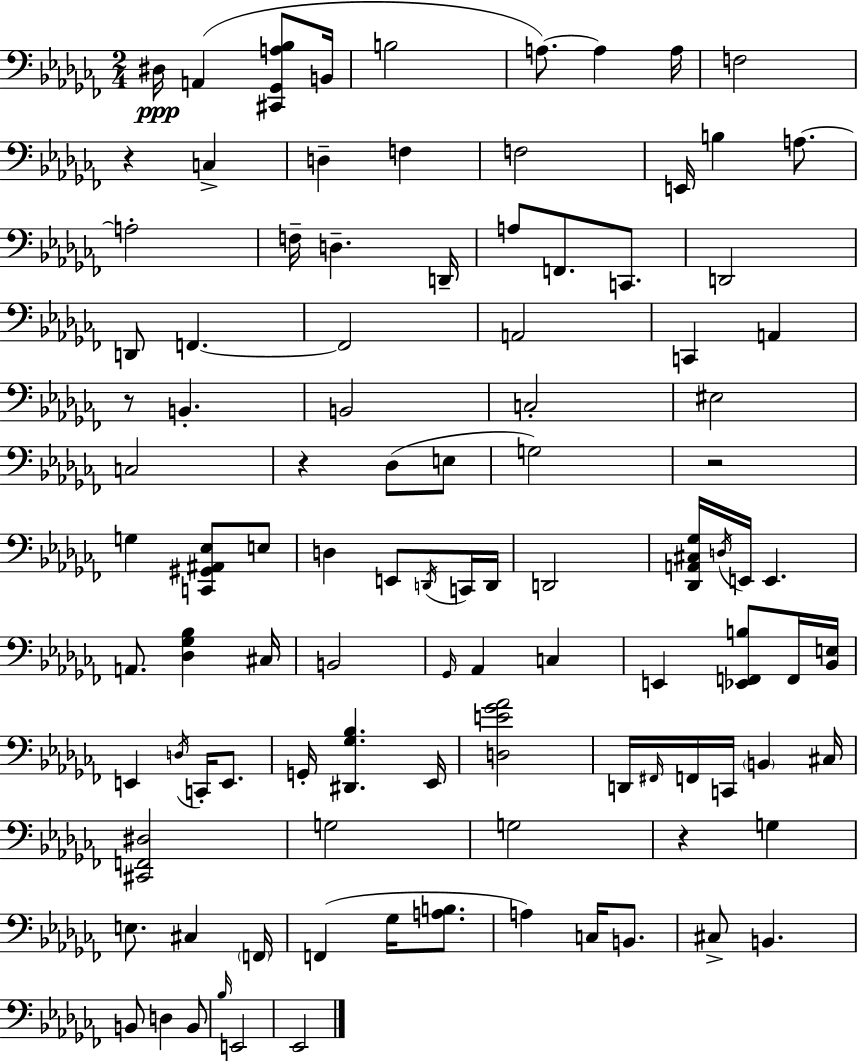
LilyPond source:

{
  \clef bass
  \numericTimeSignature
  \time 2/4
  \key aes \minor
  dis16\ppp a,4( <cis, ges, a bes>8 b,16 | b2 | a8.~) a4 a16 | f2 | \break r4 c4-> | d4-- f4 | f2 | e,16 b4 a8.~ | \break a2-. | f16-- d4.-- d,16-- | a8 f,8. c,8. | d,2 | \break d,8 f,4.~ | f,2 | a,2 | c,4 a,4 | \break r8 b,4.-. | b,2 | c2-. | eis2 | \break c2 | r4 des8( e8 | g2) | r2 | \break g4 <c, gis, ais, ees>8 e8 | d4 e,8 \acciaccatura { d,16 } c,16 d,16 | d,2 | <des, a, cis ges>16 \acciaccatura { d16 } e,16 e,4. | \break a,8. <des ges bes>4 cis16 | b,2 | \grace { ges,16 } aes,4 c4 | e,4 <ees, f, b>8 f,16 <bes, e>16 | \break e,4 \acciaccatura { d16 } c,16-. e,8. | g,16-. <dis, ges bes>4. ees,16 | <d e' ges' aes'>2 | d,16 \grace { fis,16 } f,16 c,16 \parenthesize b,4 cis16 | \break <cis, f, dis>2 | g2 | g2 | r4 g4 | \break e8. cis4 \parenthesize f,16 | f,4( ges16 <a b>8. | a4) c16 b,8. | cis8-> b,4. | \break b,8 d4 b,8 | \grace { bes16 } e,2 | ees,2 | \bar "|."
}